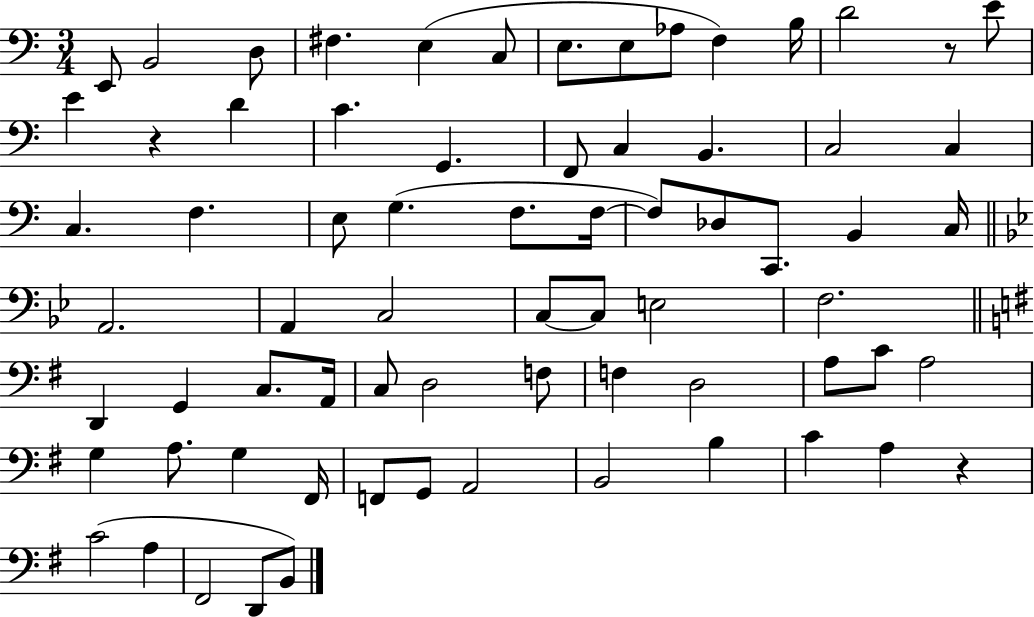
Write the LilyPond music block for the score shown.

{
  \clef bass
  \numericTimeSignature
  \time 3/4
  \key c \major
  e,8 b,2 d8 | fis4. e4( c8 | e8. e8 aes8 f4) b16 | d'2 r8 e'8 | \break e'4 r4 d'4 | c'4. g,4. | f,8 c4 b,4. | c2 c4 | \break c4. f4. | e8 g4.( f8. f16~ | f8) des8 c,8. b,4 c16 | \bar "||" \break \key bes \major a,2. | a,4 c2 | c8~ c8 e2 | f2. | \break \bar "||" \break \key e \minor d,4 g,4 c8. a,16 | c8 d2 f8 | f4 d2 | a8 c'8 a2 | \break g4 a8. g4 fis,16 | f,8 g,8 a,2 | b,2 b4 | c'4 a4 r4 | \break c'2( a4 | fis,2 d,8 b,8) | \bar "|."
}